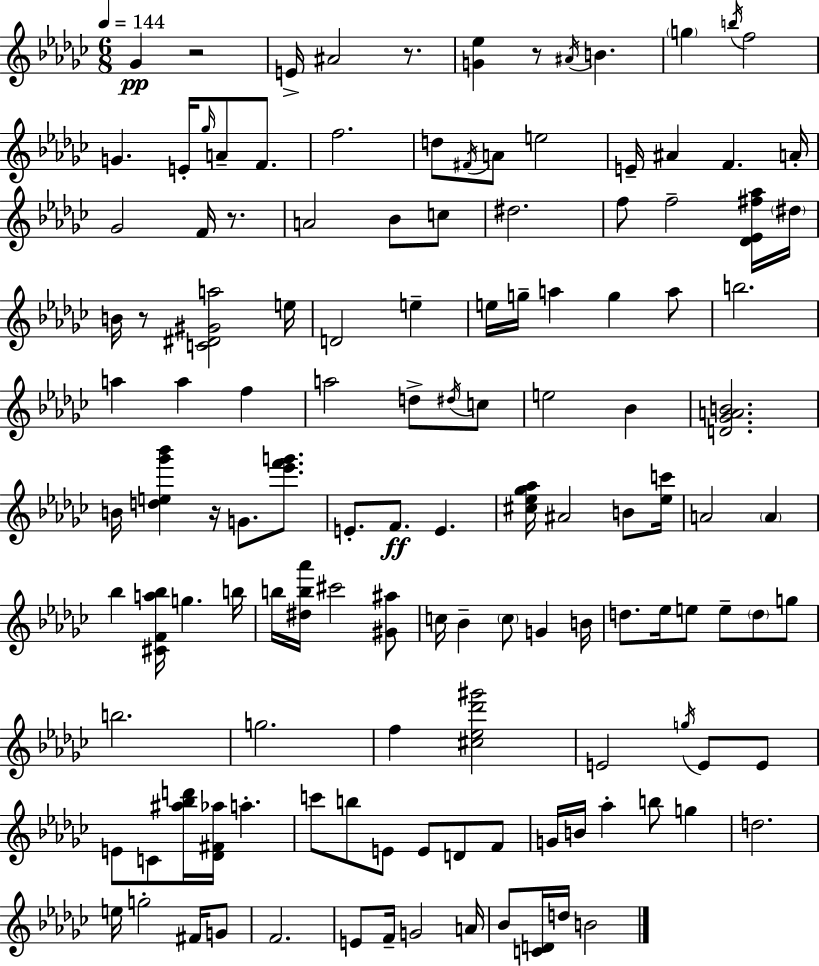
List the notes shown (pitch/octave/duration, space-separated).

Gb4/q R/h E4/s A#4/h R/e. [G4,Eb5]/q R/e {A#4/s} B4/q. G5/q {B5/s} F5/h G4/q. E4/s {Gb5/s} A4/e F4/e. F5/h. D5/e {F#4/s} A4/e E5/h E4/s A#4/q F4/q. A4/s Gb4/h F4/s R/e. A4/h Bb4/e C5/e D#5/h. F5/e F5/h [Db4,Eb4,F#5,Ab5]/s D#5/s B4/s R/e [C4,D#4,G#4,A5]/h E5/s D4/h E5/q E5/s G5/s A5/q G5/q A5/e B5/h. A5/q A5/q F5/q A5/h D5/e {D#5/s} C5/e E5/h Bb4/q [D4,Gb4,A4,B4]/h. B4/s [D5,E5,Gb6,Bb6]/q R/s G4/e. [Eb6,F6,G6]/e. E4/e. F4/e. E4/q. [C#5,Eb5,Gb5,Ab5]/s A#4/h B4/e [Eb5,C6]/s A4/h A4/q Bb5/q [C#4,F4,A5,Bb5]/s G5/q. B5/s B5/s [D#5,B5,Ab6]/s C#6/h [G#4,A#5]/e C5/s Bb4/q C5/e G4/q B4/s D5/e. Eb5/s E5/e E5/e D5/e G5/e B5/h. G5/h. F5/q [C#5,Eb5,Db6,G#6]/h E4/h {G5/s} E4/e E4/e E4/e C4/e [A#5,Bb5,D6]/s [Db4,F#4,Ab5]/s A5/q. C6/e B5/e E4/e E4/e D4/e F4/e G4/s B4/s Ab5/q B5/e G5/q D5/h. E5/s G5/h F#4/s G4/e F4/h. E4/e F4/s G4/h A4/s Bb4/e [C4,D4]/s D5/s B4/h